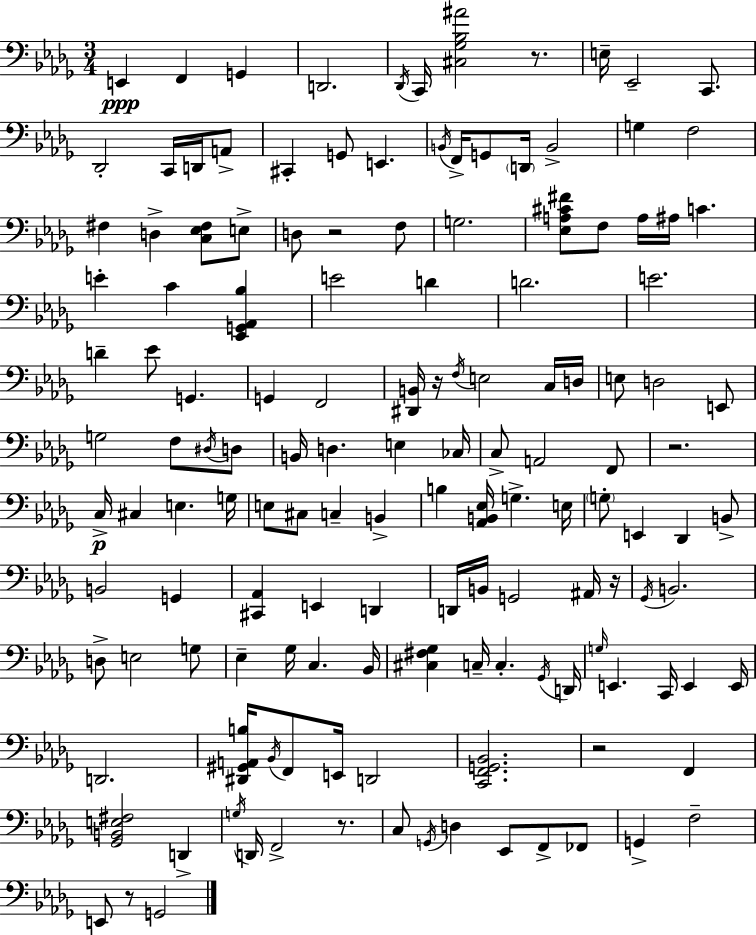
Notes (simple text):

E2/q F2/q G2/q D2/h. {Db2/s} C2/s [C#3,Gb3,Bb3,A#4]/h R/e. E3/s Eb2/h C2/e. Db2/h C2/s D2/s A2/e C#2/q G2/e E2/q. {B2/s} F2/s G2/e D2/s B2/h G3/q F3/h F#3/q D3/q [C3,Eb3,F#3]/e E3/e D3/e R/h F3/e G3/h. [Eb3,A3,C#4,F#4]/e F3/e A3/s A#3/s C4/q. E4/q C4/q [Eb2,G2,Ab2,Bb3]/q E4/h D4/q D4/h. E4/h. D4/q Eb4/e G2/q. G2/q F2/h [D#2,B2]/s R/s {F3/s} E3/h C3/s D3/s E3/e D3/h E2/e G3/h F3/e {D#3/s} D3/e B2/s D3/q. E3/q Cb3/s C3/e A2/h F2/e R/h. C3/s C#3/q E3/q. G3/s E3/e C#3/e C3/q B2/q B3/q [Ab2,B2,Eb3]/s G3/q. E3/s G3/e E2/q Db2/q B2/e B2/h G2/q [C#2,Ab2]/q E2/q D2/q D2/s B2/s G2/h A#2/s R/s {Gb2/s} B2/h. D3/e E3/h G3/e Eb3/q Gb3/s C3/q. Bb2/s [C#3,F#3,Gb3]/q C3/s C3/q. {Gb2/s} D2/s {G3/s} E2/q. C2/s E2/q E2/s D2/h. [D#2,G#2,A2,B3]/s {Bb2/s} F2/e E2/s D2/h [C2,F2,G2,Bb2]/h. R/h F2/q [Gb2,B2,E3,F#3]/h D2/q {G3/s} D2/s F2/h R/e. C3/e {G2/s} D3/q Eb2/e F2/e Fb2/e G2/q F3/h E2/e R/e G2/h